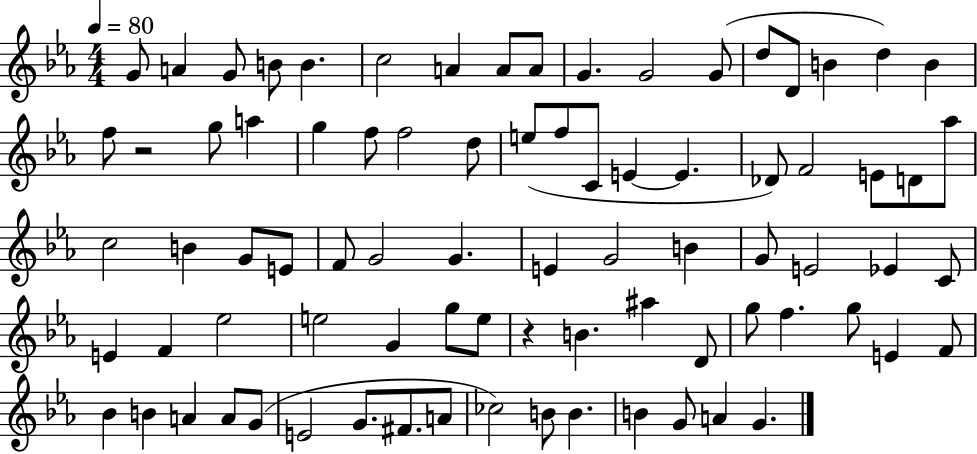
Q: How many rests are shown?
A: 2